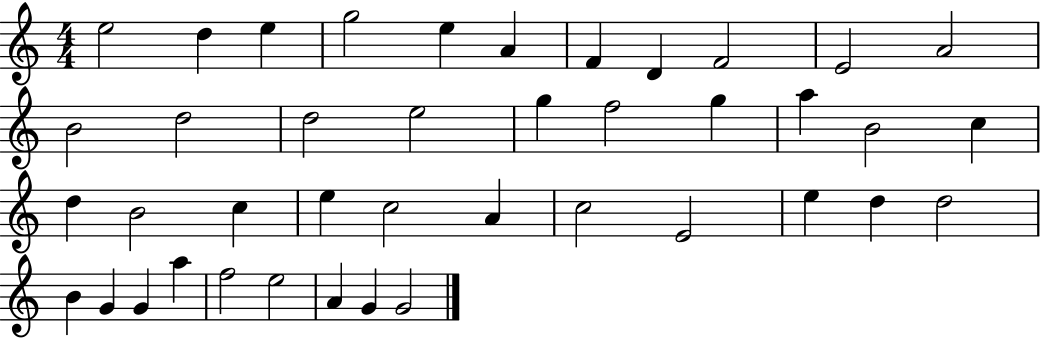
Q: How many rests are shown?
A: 0